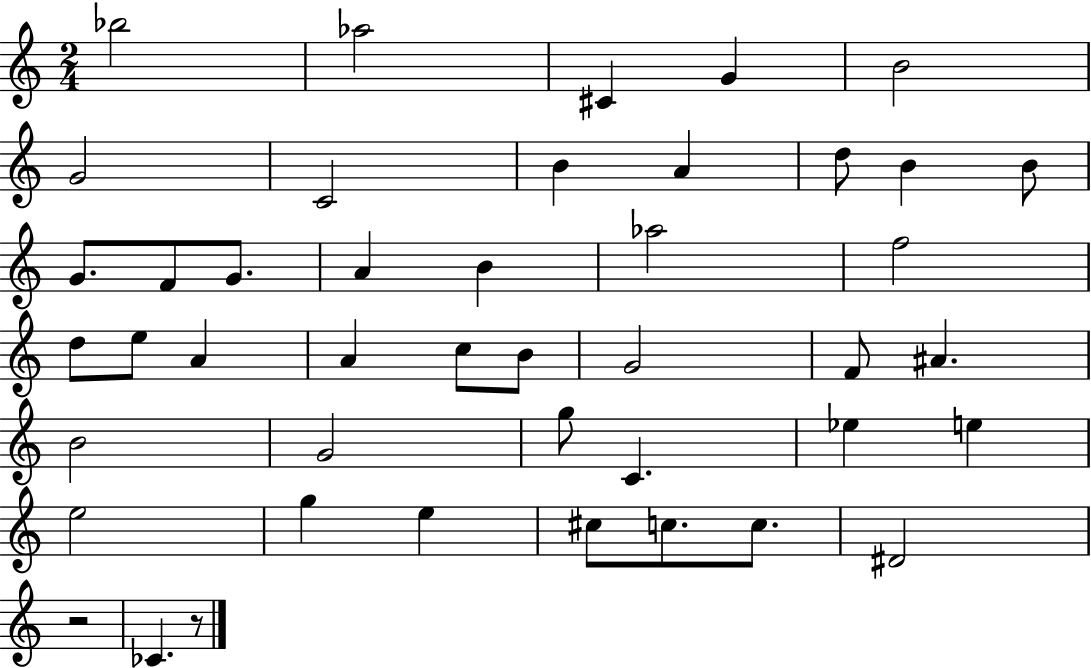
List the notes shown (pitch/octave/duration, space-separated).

Bb5/h Ab5/h C#4/q G4/q B4/h G4/h C4/h B4/q A4/q D5/e B4/q B4/e G4/e. F4/e G4/e. A4/q B4/q Ab5/h F5/h D5/e E5/e A4/q A4/q C5/e B4/e G4/h F4/e A#4/q. B4/h G4/h G5/e C4/q. Eb5/q E5/q E5/h G5/q E5/q C#5/e C5/e. C5/e. D#4/h R/h Cb4/q. R/e